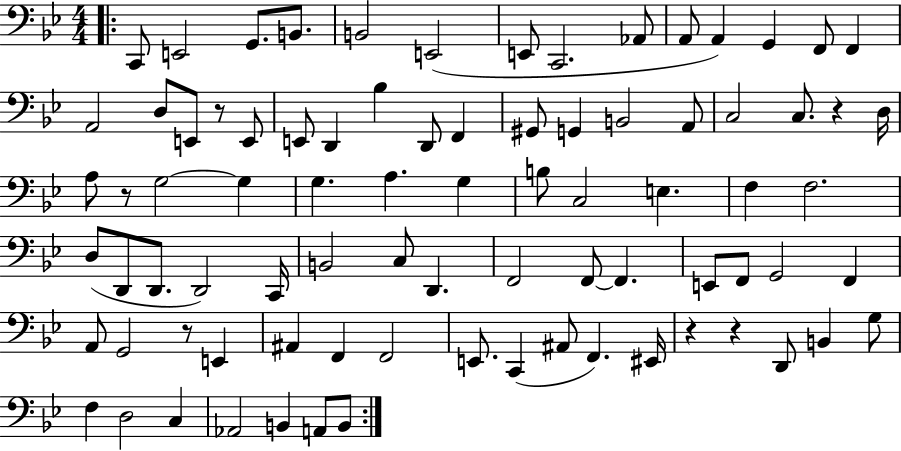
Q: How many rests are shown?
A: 6